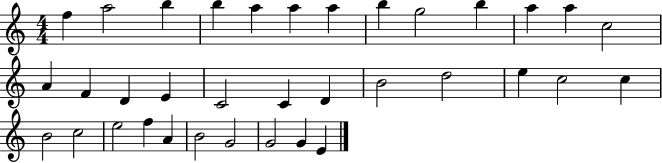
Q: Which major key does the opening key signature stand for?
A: C major